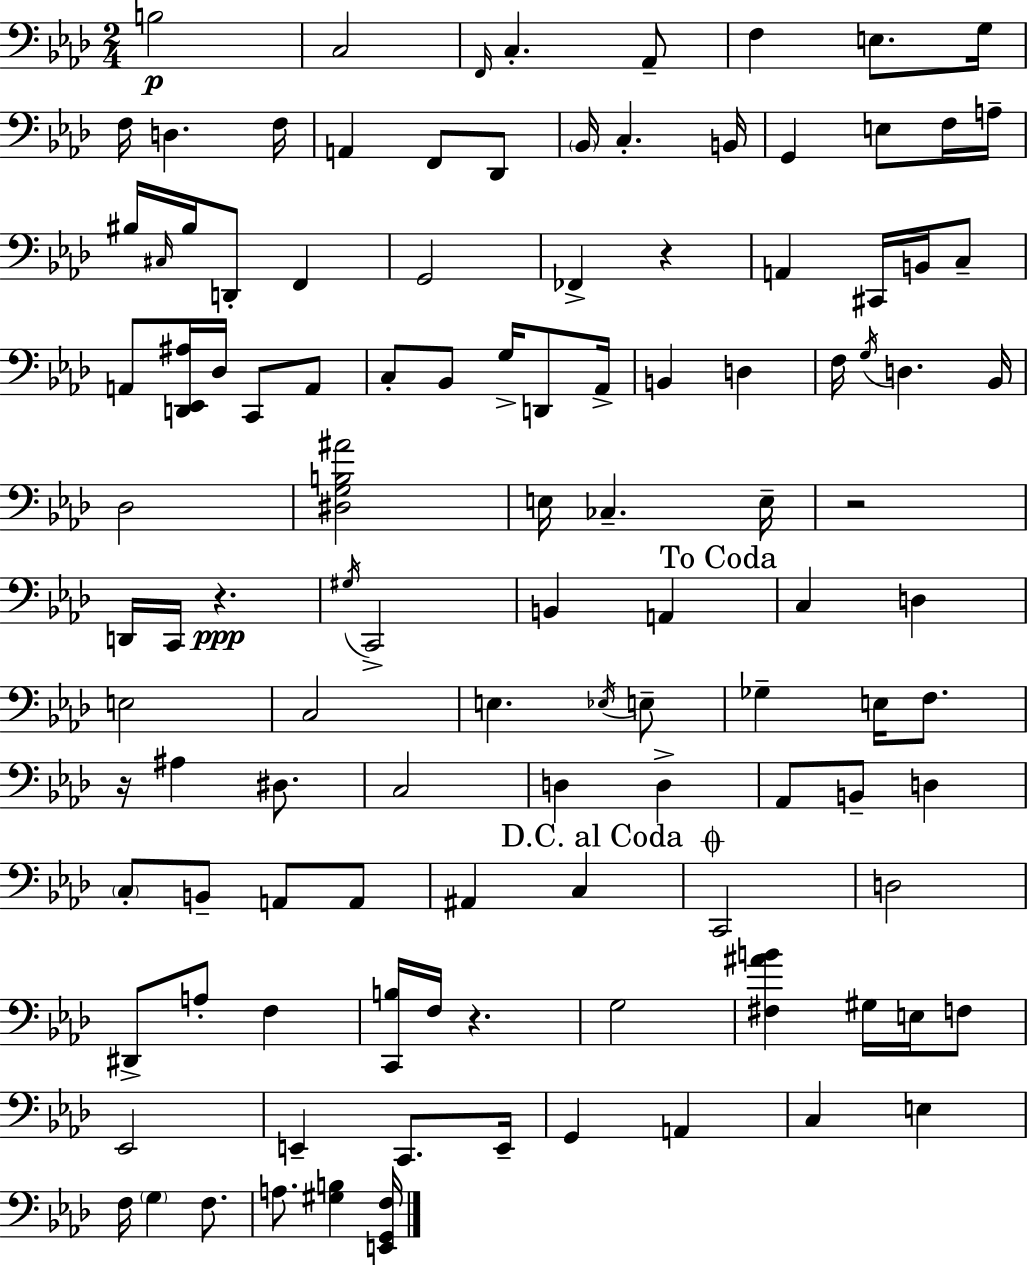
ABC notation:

X:1
T:
M:2/4
L:1/8
K:Fm clef=bass
!p!=B,4 | C,4 | {F,,/2} .C,3 !tenuto!A,, | F,2 =E,3/2 G,/2 |
F,/2 =D,3 F,/2 | =A,,2 F,, D,, | B,,/2 .C,3 =B,,/2 | G,,2 =E, F,/2 !tenuto!=A,/2 |
^B,/2 {^C,/2} ^B,/2 .=D,, F,,2 | G,,4 | !accent!_F,,2 z2 | =A,,2 ^C,,/2 =B,,/2 !tenuto!=C, |
=A,, [=D,,E,,^A,]/2 _D,/2 C,, =A,, | .C, B,, !accent!G,/2 =D,, !accent!A,,/2 | =B,,2 =D,2 | F,/2 {/G,/2} =D,3 B,,/2 |
D,4 | [^D,G,=B,^A]4 | =E,/2 !tenuto!_C,3 !tenuto!=E,/2 | z4 |
=D,,/2 C,,/2 !ppp!z3 | {/^G,/2} !accent!C,,4 | =B,,2 =A,,2 "^To Coda"| C,2 =D,2 |
=E,4 | C,4 | =E,3 {/_E,/2} !tenuto!=E, | !tenuto!_G,2 =E,/2 F,3/2 |
z/2 ^A,2 ^D,3/2 | C,4 | =D,2 !accent!=D,2 | A,, !tenuto!=B,, =D,2 |
.C, !tenuto!=B,, =A,, =A,, | ^A,,2 C,2 "^D.C. al Coda"| !coda!C,,4 | =D,4 |
!accent!^D,, .=A, F,2 | [C,,=B,]/2 F,/2 z3 | G,4 | [^F,^A=B]2 ^G,/2 =E,/2 =F, |
E,,4 | !tenuto!=E,,2 C,,3/2 !tenuto!=E,,/2 | G,,2 =A,,2 | C,2 =E,2 |
F,/2 G,2 F,3/2 | =A,3/2 [^G,=B,]2 [=E,,=G,,F,]/2 |]